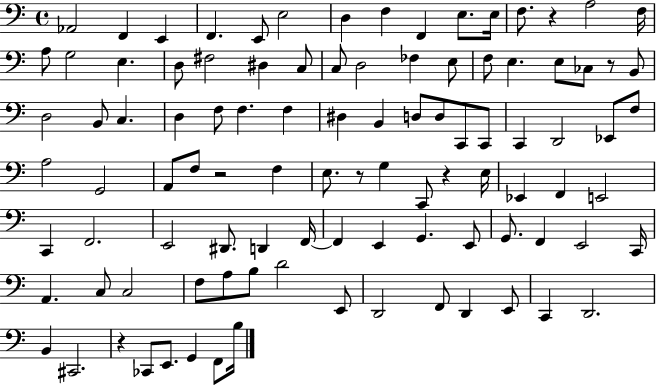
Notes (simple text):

Ab2/h F2/q E2/q F2/q. E2/e E3/h D3/q F3/q F2/q E3/e. E3/s F3/e. R/q A3/h F3/s A3/e G3/h E3/q. D3/e F#3/h D#3/q C3/e C3/e D3/h Fb3/q E3/e F3/e E3/q. E3/e Cb3/e R/e B2/e D3/h B2/e C3/q. D3/q F3/e F3/q. F3/q D#3/q B2/q D3/e D3/e C2/e C2/e C2/q D2/h Eb2/e F3/e A3/h G2/h A2/e F3/e R/h F3/q E3/e. R/e G3/q C2/e R/q E3/s Eb2/q F2/q E2/h C2/q F2/h. E2/h D#2/e. D2/q F2/s F2/q E2/q G2/q. E2/e G2/e. F2/q E2/h C2/s A2/q. C3/e C3/h F3/e A3/e B3/e D4/h E2/e D2/h F2/e D2/q E2/e C2/q D2/h. B2/q C#2/h. R/q Cb2/e E2/e. G2/q F2/e B3/s